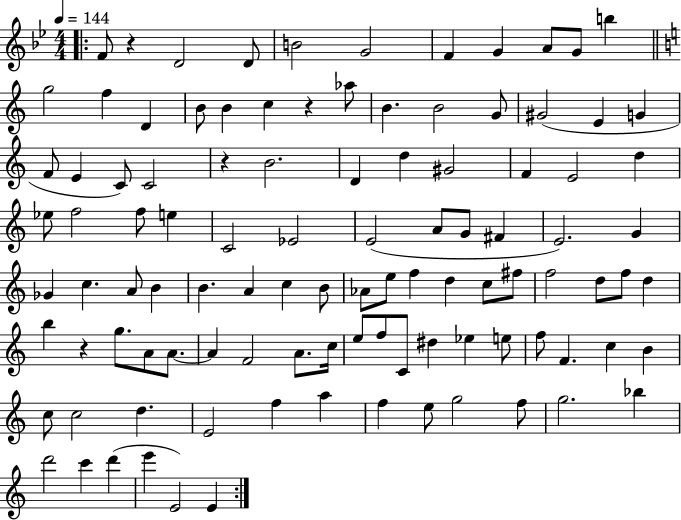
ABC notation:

X:1
T:
M:4/4
L:1/8
Q:1/4=144
K:Bb
|: F z2 D4 D | =B4 G4 | F2 G2 A G =b2 ||
K:C
g4 f2 D2 | B B2 c2 z2 _a | B3 B4 G | (^G4 E2 =G2 |
F E2 C) C4 | z2 B6 | D2 d2 ^G4 | F2 E4 d2 |
_e f4 f =e2 | C4 _E4 | (E4 A G ^F2 | E6) G2 |
_G2 c3 A B2 | B3 A2 c2 B | _A e f2 d2 c ^f | f4 d f d2 |
b2 z2 g3/2 A A3/2- | A2 F4 A3/2 c/2 | e f C ^d2 _e2 =e | f F3 c2 B2 |
c c4 d3 | E4 f2 a2 | f2 e g4 f | g6 _b2 |
d'4 c'2 (d'2 | e'2 E4) E2 :|